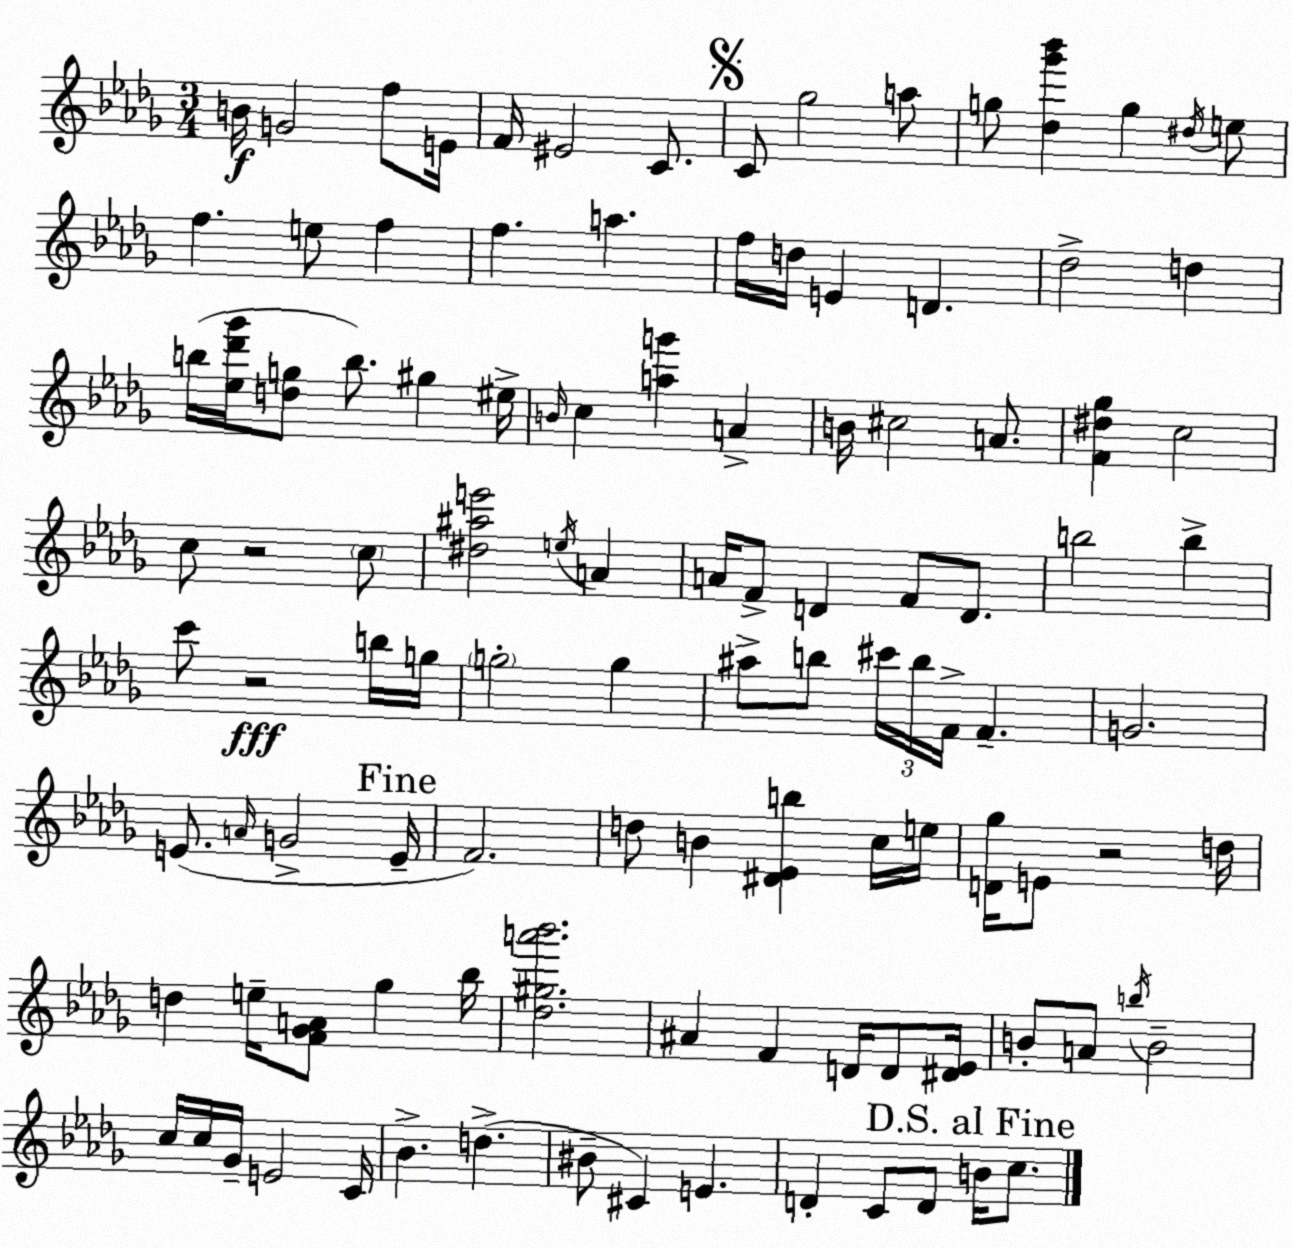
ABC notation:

X:1
T:
M:3/4
L:1/8
K:Bbm
!f!=B/2 =G4 f =E/2 | F/2 ^E4 C3/2 !segno!| C g4 =a | =g [d_g'b']2 =g2 {/^d/2} =e |
f3 =e f2 | f3 =a3 | f/2 =d/2 =E2 =D3 | !accent!d4 =d2 |
(=b/2 [ed'g']/2 [=d=g] =b3/2) ^g2 !accent!^e/2 | {=B/2} c2 [=a=g']2 !accent!=A2 | =B/2 ^c4 =A3/2 | [F^dg]2 c4 |
c z4 c | [^d^a=e']4 {/=e/2} =A2 | =A/2 !accent!F =D2 F =D3/2 | =b4 !accent!=b2 |
c' !fff!z4 =b/2 =g/2 | .=g4 =g2 | !accent!^a =b (3^c'/2 =b/2 !accent!F/2 !tenuto!F3 | =G6 |
(=E3/2 {=A/2} !accent!=G4 !tenuto!=E/2 "^Fine"| F6) | =d =B2 [^DE=b]2 c/2 =e/2 | [=Dg]/2 =E z4 =d/2 |
=d2 !tenuto!=e/2 [FG=A] g2 b/2 | [d^g=a'b']6 | ^A2 F2 =D/2 =D [^DE]/2 | .=B =A {/=b/2} !tenuto!=B4 |
c/2 c/2 !tenuto!G/2 =E4 C/2 | !accent!B3 (!accent!=d3 | !tenuto!^B ^C2) =E3 | .=D2 C =D =B/2 c3/2 "^D.S. al Fine"|]